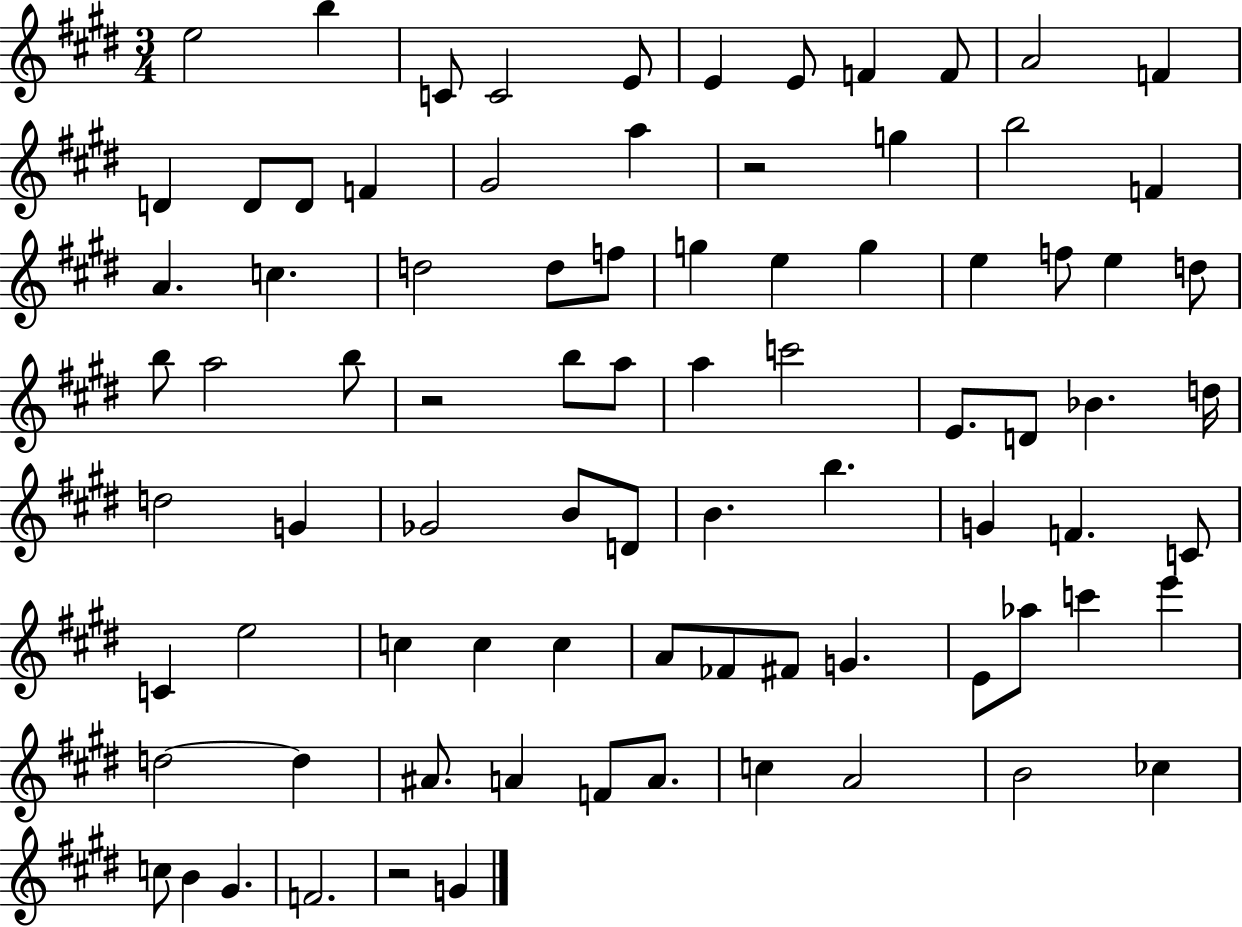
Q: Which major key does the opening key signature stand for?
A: E major